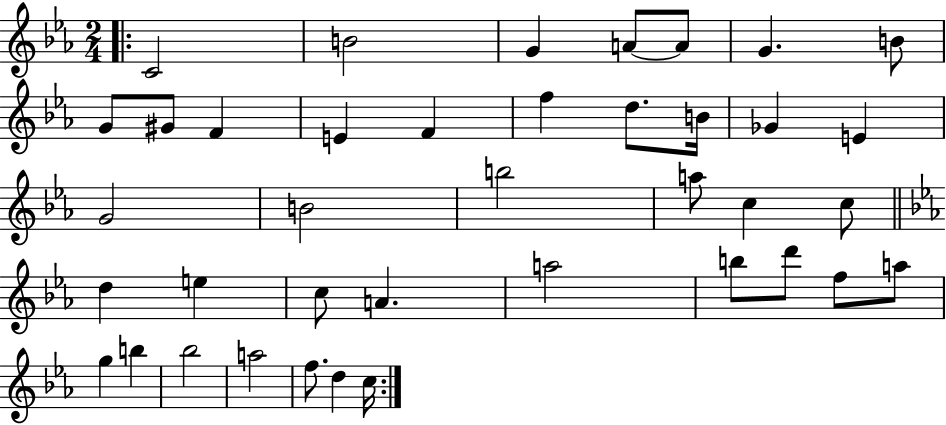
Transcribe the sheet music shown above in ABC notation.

X:1
T:
M:2/4
L:1/8
K:Eb
|: C4 | =B4 | G2 =A- =A | G3 =B |
G ^G F2 | =E2 F2 | f2 d3/2 =B/2 | _G2 =E2 |
G4 | =B4 | =b4 | =a c2 c ||
K:Eb
d2 =e2 | c =A3 | =a4 | =b d' f =a |
g2 =b2 | b4 | =a4 | f3/2 d2 c/2 :|